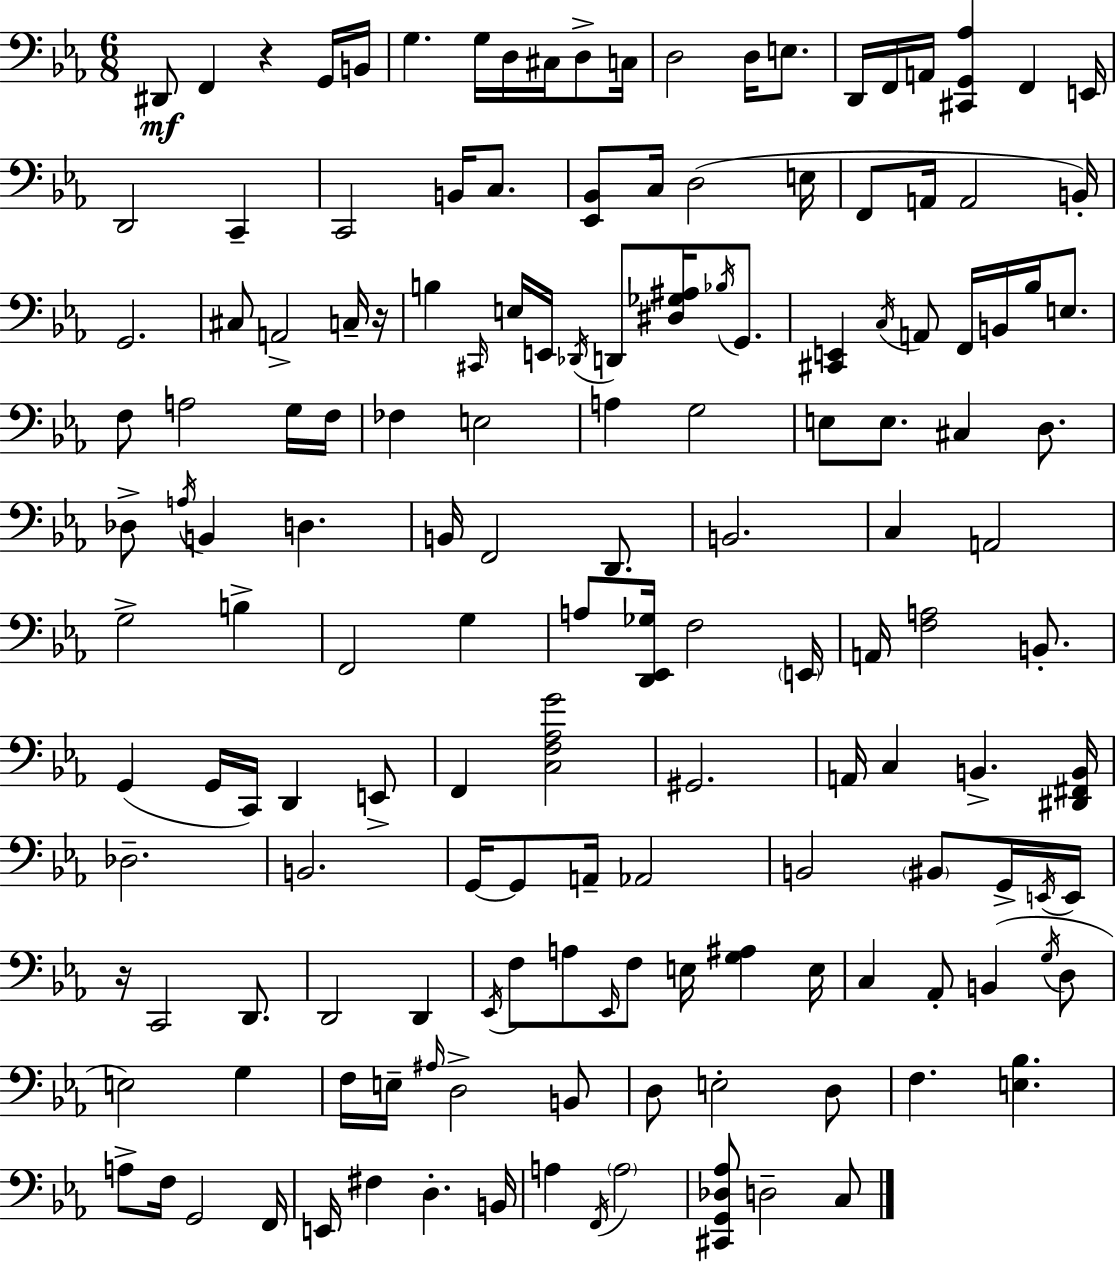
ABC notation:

X:1
T:
M:6/8
L:1/8
K:Eb clef=bass
!mf!^D,, F,,2 z2 G,,/2 =B,,/2 | G,3 G,/2 D,/2 ^C,/2 !accent!D, =C,/2 | D,4 D,/2 =E,3/2 | D,,/2 F,,/2 =A,,/2 [^C,,G,,_A,]2 F,,2 =E,,/2 |
D,,4 !tenuto!C,,2 | C,,4 =B,,/2 C,3/2 | [E,,B,,] C,/2 (D,4 =E,/2 | F,, =A,,/2 =A,,4 .=B,,/2) |
G,,6 | ^C, !accent!=A,,4 !tenuto!=C,/2 z/2 | =B,2 {^C,,/2} =E,/2 =E,,/2 {/_D,,/2} =D,, [^D,_G,^A,]/2 {/_B,/2} =G,,3/2 | [^C,,=E,,]2 {/=C,/2} =A,, F,,/2 =B,,/2 _B,/2 =E,3/2 |
F, =A,4 G,/2 F,/2 | _F,2 =E,4 | =A,2 G,4 | =E, =E,3/2 ^C,2 D,3/2 |
!accent!_D, {/=A,/2} =B,,2 =D,3 | =B,,/2 F,,4 D,,3/2 | =B,,6 | C,2 =A,,4 |
!accent!G,4 !accent!=B,2 | F,,4 G,2 | =A, [D,,E,,_G,]/2 F,4 =E,,/2 | =A,,/2 [F,=A,]4 .=B,,3/2 |
(G,,2 G,,/2 C,,/2) D,,2 !accent!=E,, | F,,2 [C,F,A,G]4 | ^G,,6 | =A,,/2 C,2 !accent!=B,,3 [^D,,^F,,=B,,]/2 |
!tenuto!_D,6 | =B,,6 | G,,/2- G,, !tenuto!=A,,/2 _A,,4 | =B,,4 ^B,, !accent!G,,/2 {/=E,,/2} =E,,/2 |
z/2 C,,4 D,,3/2 | D,,4 D,,2 | {/E,,/2} F, =A, {E,,/2} F, =E,/2 [G,^A,]2 =E,/2 | C,2 .A,, (=B,,2 {/G,/2} D, |
=E,4) G,2 | F,/2 !tenuto!=E,/2 {^A,/2} !accent!D,4 =B,, | D, .=E,4 D, | F,3 [=E,B,]3 |
!accent!=A, F,/2 G,,4 F,,/2 | =E,,/2 ^F,2 .D,3 =B,,/2 | =A,2 {/F,,/2} =A,4 | [^C,,G,,_D,A,] !tenuto!=D,4 =C, |]